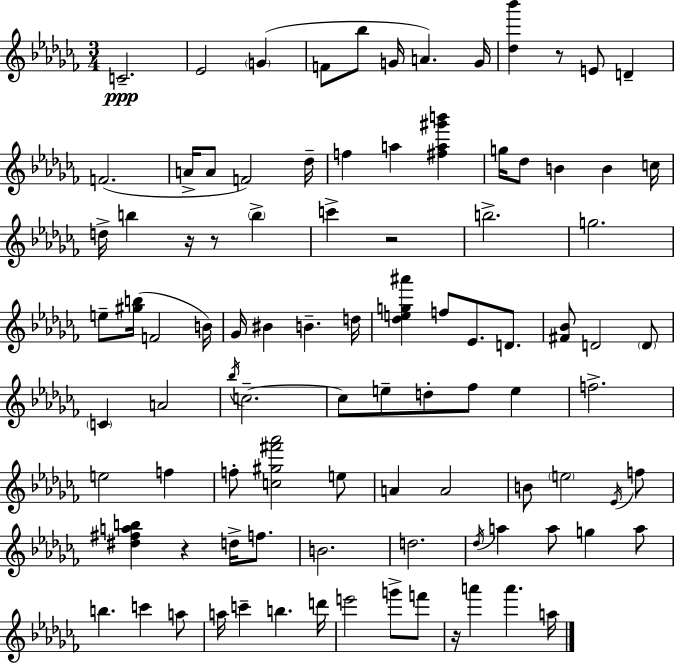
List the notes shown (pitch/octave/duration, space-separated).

C4/h. Eb4/h G4/q F4/e Bb5/e G4/s A4/q. G4/s [Db5,Bb6]/q R/e E4/e D4/q F4/h. A4/s A4/e F4/h Db5/s F5/q A5/q [F#5,A5,G#6,B6]/q G5/s Db5/e B4/q B4/q C5/s D5/s B5/q R/s R/e B5/q C6/q R/h B5/h. G5/h. E5/e [G#5,B5]/s F4/h B4/s Gb4/s B#4/q B4/q. D5/s [Db5,E5,G5,A#6]/q F5/e Eb4/e. D4/e. [F#4,Bb4]/e D4/h D4/e C4/q A4/h {Bb5/s} C5/h. C5/e E5/e D5/e Fb5/e E5/q F5/h. E5/h F5/q F5/e [C5,G#5,F#6,Ab6]/h E5/e A4/q A4/h B4/e E5/h {Eb4/s} F5/e [D#5,F#5,A5,B5]/q R/q D5/s F5/e. B4/h. D5/h. {Db5/s} A5/q A5/e G5/q A5/e B5/q. C6/q A5/e A5/s C6/q B5/q. D6/s E6/h G6/e F6/e R/s A6/q A6/q. A5/s